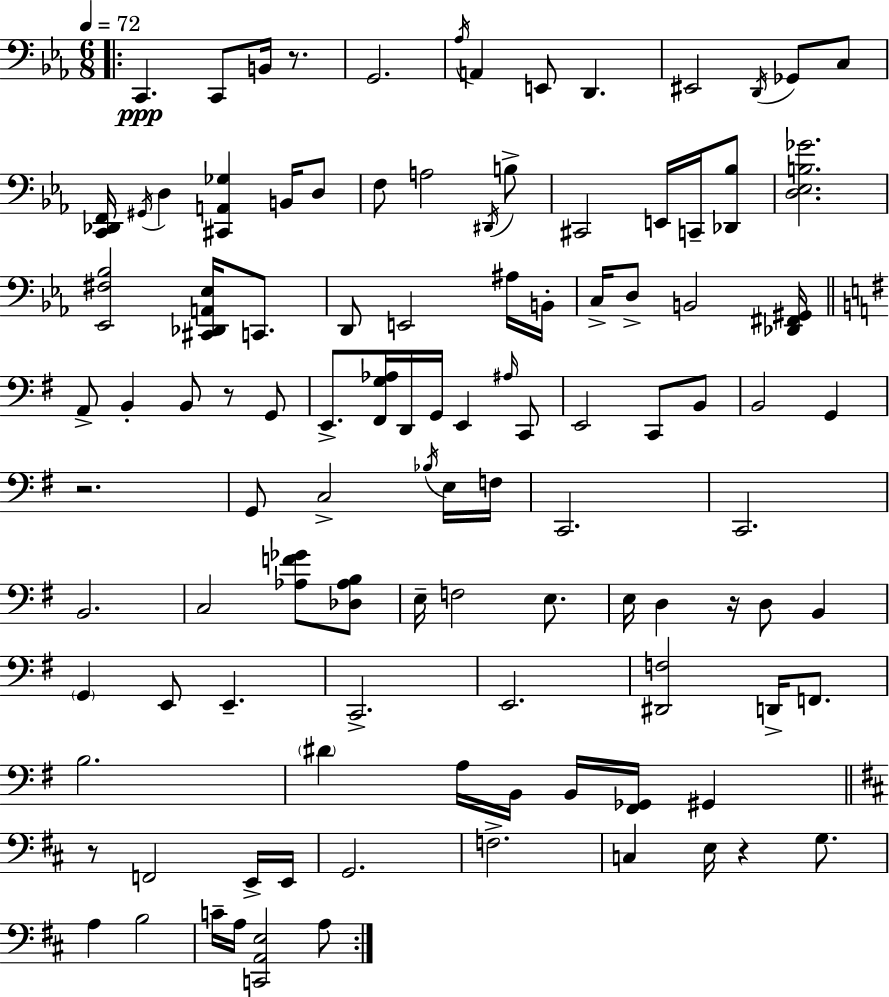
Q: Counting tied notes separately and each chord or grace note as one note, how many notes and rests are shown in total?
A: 107